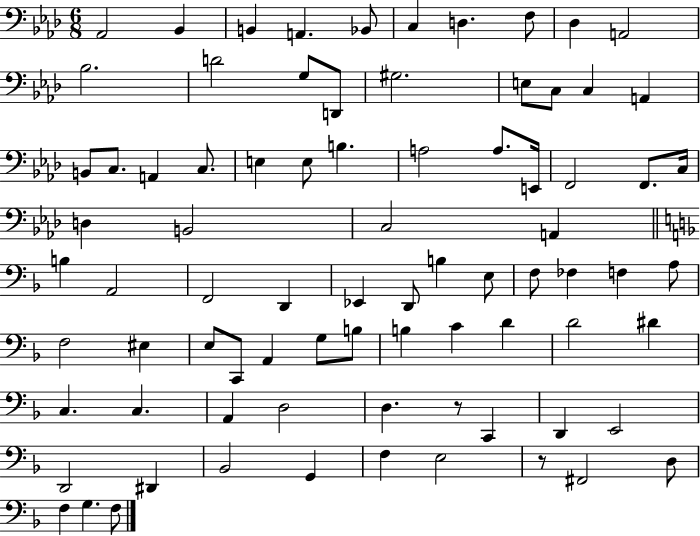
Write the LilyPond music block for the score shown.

{
  \clef bass
  \numericTimeSignature
  \time 6/8
  \key aes \major
  aes,2 bes,4 | b,4 a,4. bes,8 | c4 d4. f8 | des4 a,2 | \break bes2. | d'2 g8 d,8 | gis2. | e8 c8 c4 a,4 | \break b,8 c8. a,4 c8. | e4 e8 b4. | a2 a8. e,16 | f,2 f,8. c16 | \break d4 b,2 | c2 a,4 | \bar "||" \break \key f \major b4 a,2 | f,2 d,4 | ees,4 d,8 b4 e8 | f8 fes4 f4 a8 | \break f2 eis4 | e8 c,8 a,4 g8 b8 | b4 c'4 d'4 | d'2 dis'4 | \break c4. c4. | a,4 d2 | d4. r8 c,4 | d,4 e,2 | \break d,2 dis,4 | bes,2 g,4 | f4 e2 | r8 fis,2 d8 | \break f4 g4. f8 | \bar "|."
}